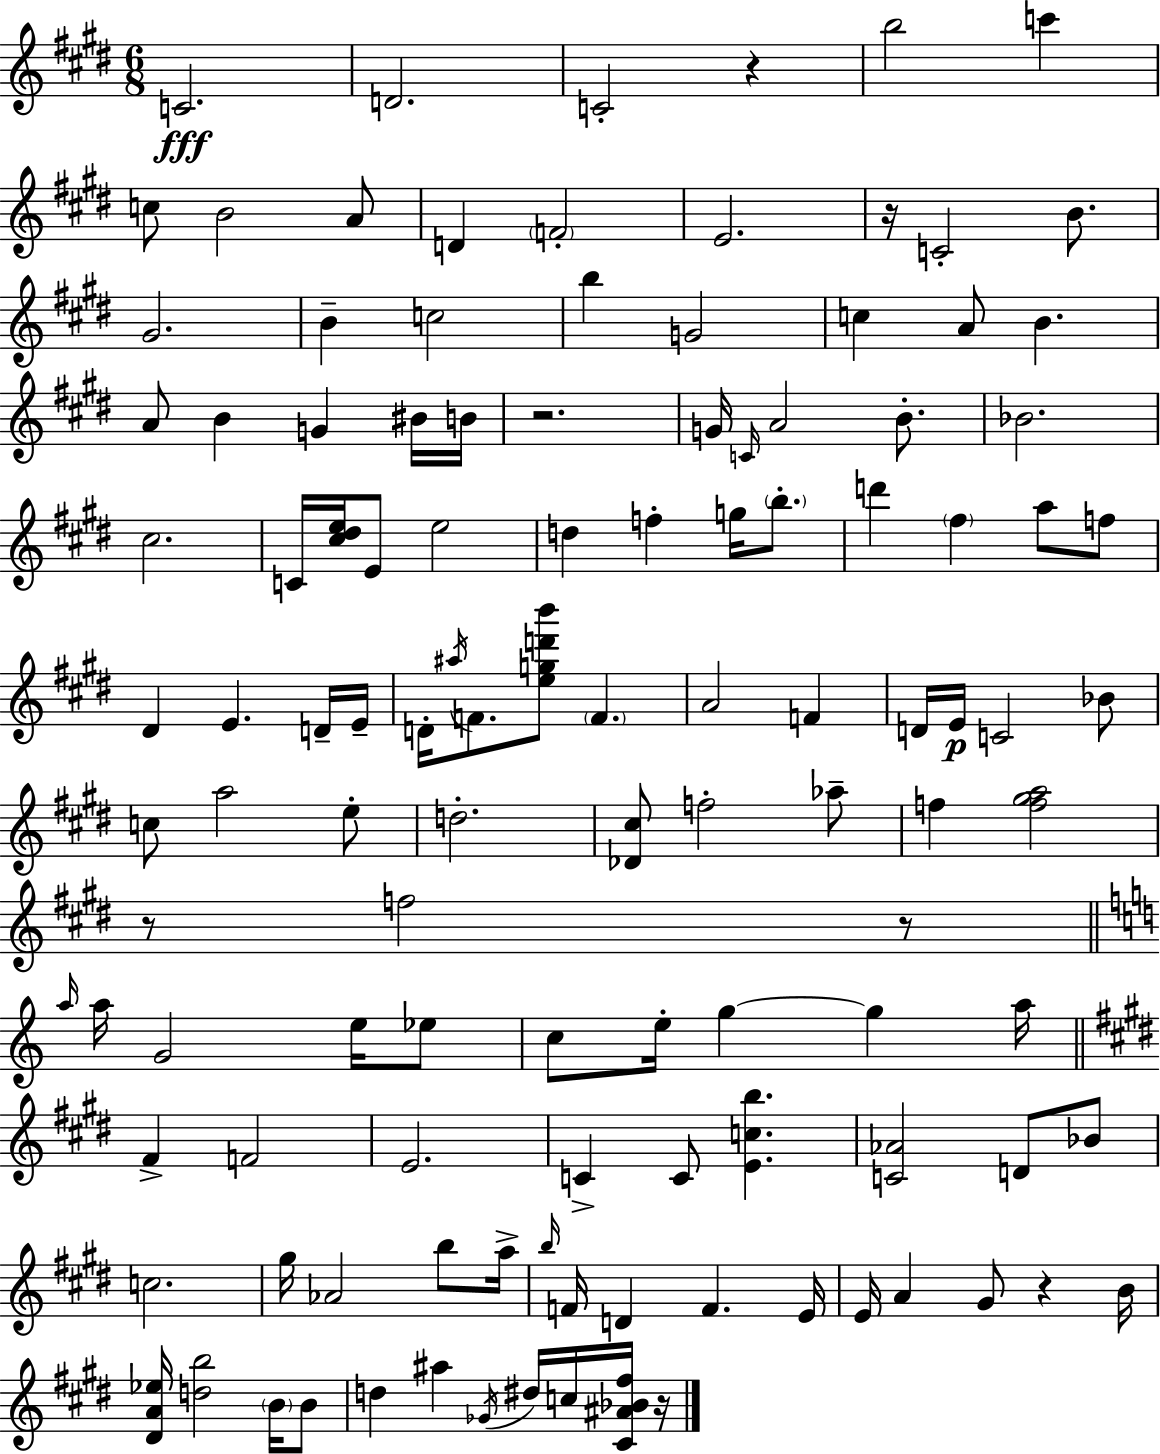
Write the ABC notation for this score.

X:1
T:
M:6/8
L:1/8
K:E
!fff!=C6 | =D6 | .=C4 z2 | b4 =c'2 |
=c B4 A | =D2 .=F4 | E6 | z/2 .=C4 B3/2 |
G6 | !tenuto!B2 =c4 | b2 =G4 | =c2 A B3 |
A B2 =G2 ^B/2 =B/2 | z6 | =G/2 {=C/2} A4 .B3/2 | _B6 |
c6 | =C/2 [^cde]/2 E e4 | =d2 .=f2 =g/2 .b3/2 | =d'2 f2 a =f |
D2 E3 !tenuto!=D/2 !tenuto!E/2 | .=D/2 {/^a/2} =F3/2 [e=g=d'b'] =F3 | A4 =F2 | =D/2 !p!E/2 =C4 _B |
=c a4 .e | .=d6 | [_Dc] .=f4 !tenuto!_a | =f2 [=fga]4 |
z =f4 z ||
K:Am
{a/2} a/2 G4 e/2 _e | c .e/2 g2- g2 a/2 ||
K:E
!accent!F2 =F4 | E6 | !accent!=C2 =C [E=cb]3 | [=C_A]4 =D _B |
=c6 | g/2 _A4 b !accent!=a/2 | {b/2} =F/2 =D2 =F3 E/2 | E/2 A2 G z2 B/2 |
[DA_e]/2 [=db]4 B/2 B | =d2 ^a2 {/_G/2} ^d/2 =c/2 [^C^A_Bf]/2 z/2 |]